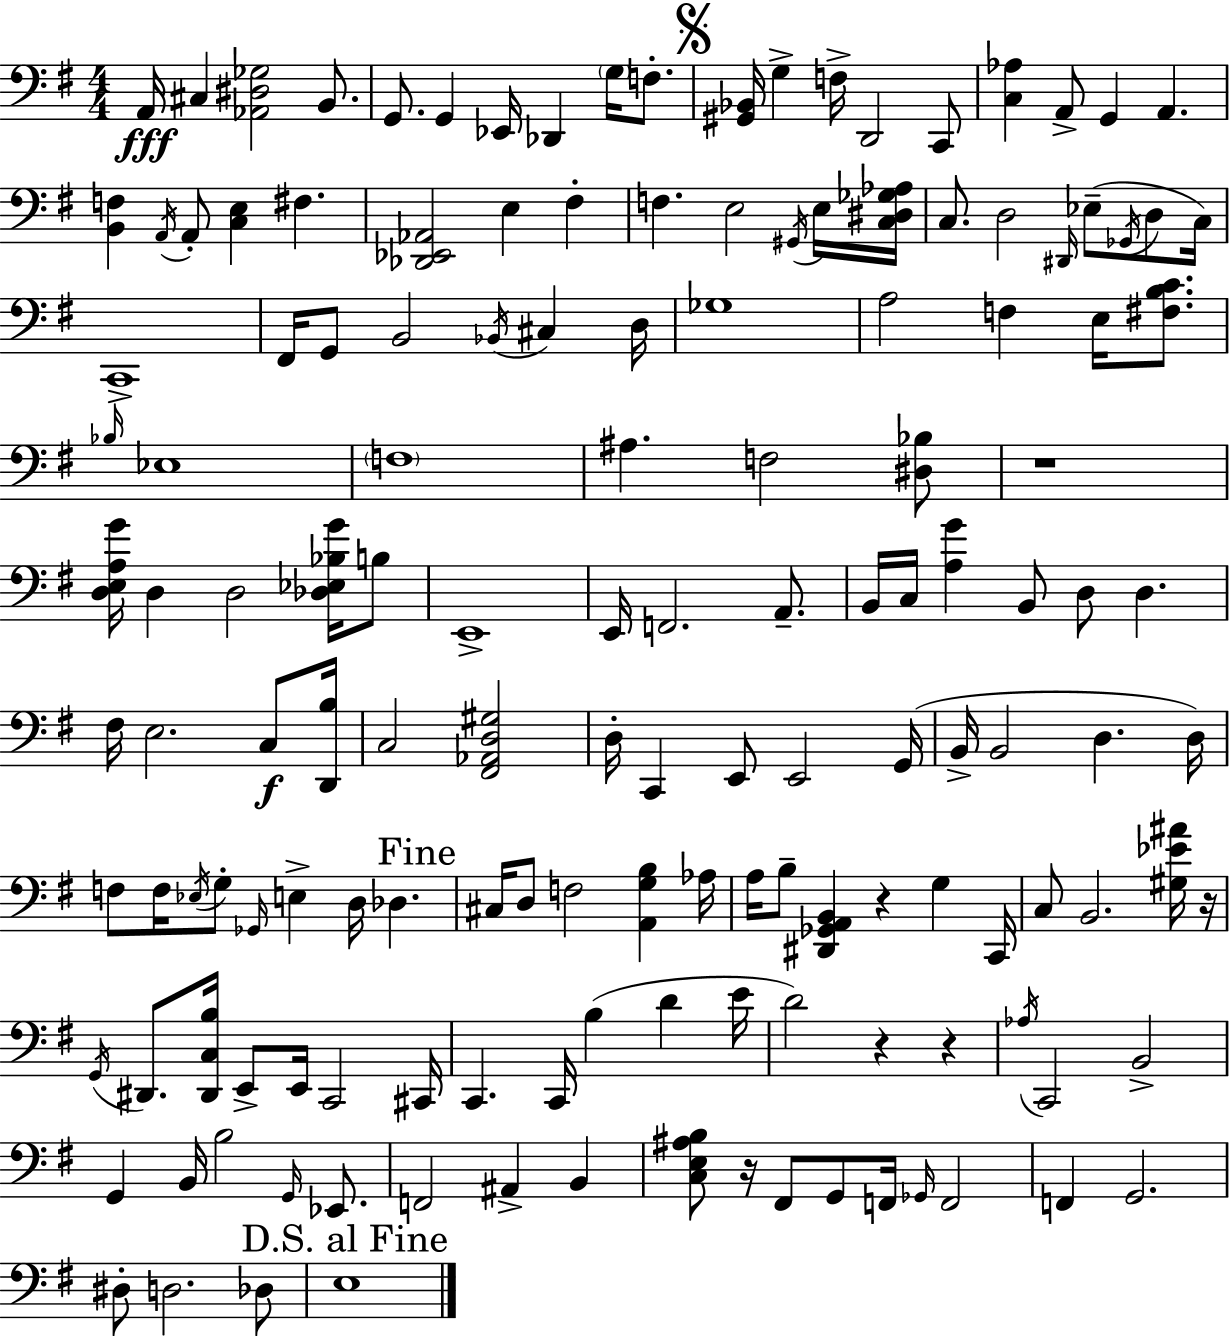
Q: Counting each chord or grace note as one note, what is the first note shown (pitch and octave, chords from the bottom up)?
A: A2